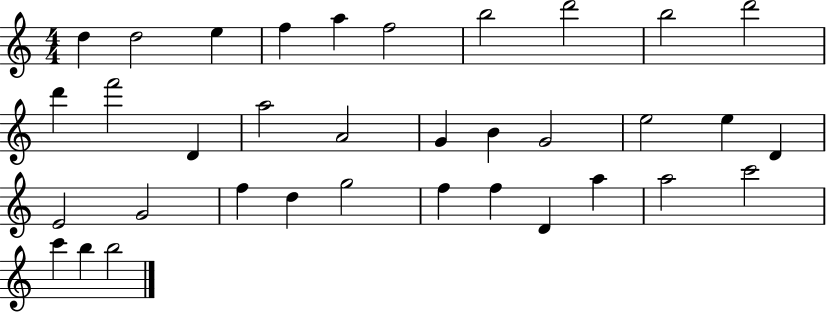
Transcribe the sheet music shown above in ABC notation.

X:1
T:
M:4/4
L:1/8
K:C
d2 d4 e2 | f2 a2 f4 | b4 d'4 | b4 d'4 |
d'2 f'4 D2 | a4 A4 | G2 B2 G4 | e4 e2 D2 |
E4 G4 | f2 d2 g4 | f2 f2 D2 a2 | a4 c'4 |
c'2 b2 b4 |]